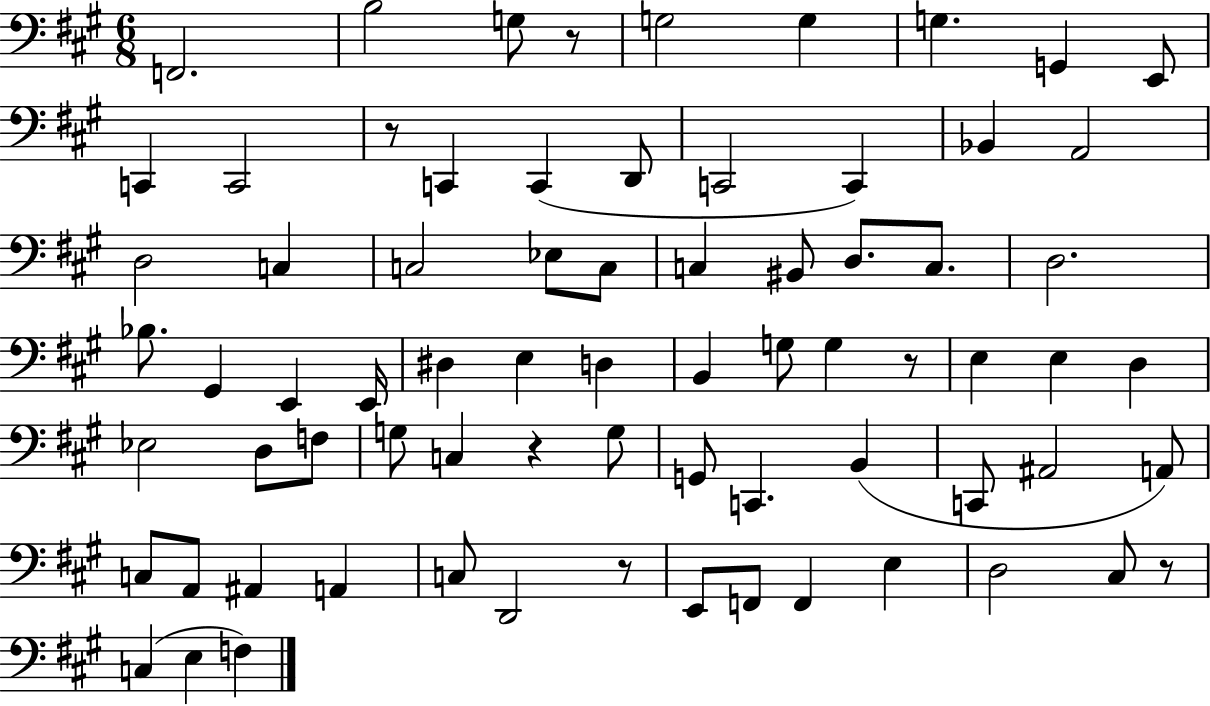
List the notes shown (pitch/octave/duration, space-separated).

F2/h. B3/h G3/e R/e G3/h G3/q G3/q. G2/q E2/e C2/q C2/h R/e C2/q C2/q D2/e C2/h C2/q Bb2/q A2/h D3/h C3/q C3/h Eb3/e C3/e C3/q B#2/e D3/e. C3/e. D3/h. Bb3/e. G#2/q E2/q E2/s D#3/q E3/q D3/q B2/q G3/e G3/q R/e E3/q E3/q D3/q Eb3/h D3/e F3/e G3/e C3/q R/q G3/e G2/e C2/q. B2/q C2/e A#2/h A2/e C3/e A2/e A#2/q A2/q C3/e D2/h R/e E2/e F2/e F2/q E3/q D3/h C#3/e R/e C3/q E3/q F3/q